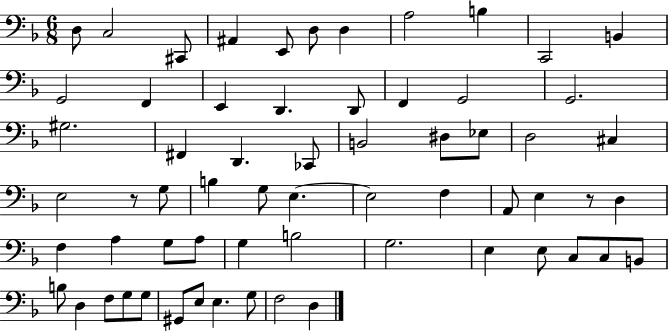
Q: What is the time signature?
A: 6/8